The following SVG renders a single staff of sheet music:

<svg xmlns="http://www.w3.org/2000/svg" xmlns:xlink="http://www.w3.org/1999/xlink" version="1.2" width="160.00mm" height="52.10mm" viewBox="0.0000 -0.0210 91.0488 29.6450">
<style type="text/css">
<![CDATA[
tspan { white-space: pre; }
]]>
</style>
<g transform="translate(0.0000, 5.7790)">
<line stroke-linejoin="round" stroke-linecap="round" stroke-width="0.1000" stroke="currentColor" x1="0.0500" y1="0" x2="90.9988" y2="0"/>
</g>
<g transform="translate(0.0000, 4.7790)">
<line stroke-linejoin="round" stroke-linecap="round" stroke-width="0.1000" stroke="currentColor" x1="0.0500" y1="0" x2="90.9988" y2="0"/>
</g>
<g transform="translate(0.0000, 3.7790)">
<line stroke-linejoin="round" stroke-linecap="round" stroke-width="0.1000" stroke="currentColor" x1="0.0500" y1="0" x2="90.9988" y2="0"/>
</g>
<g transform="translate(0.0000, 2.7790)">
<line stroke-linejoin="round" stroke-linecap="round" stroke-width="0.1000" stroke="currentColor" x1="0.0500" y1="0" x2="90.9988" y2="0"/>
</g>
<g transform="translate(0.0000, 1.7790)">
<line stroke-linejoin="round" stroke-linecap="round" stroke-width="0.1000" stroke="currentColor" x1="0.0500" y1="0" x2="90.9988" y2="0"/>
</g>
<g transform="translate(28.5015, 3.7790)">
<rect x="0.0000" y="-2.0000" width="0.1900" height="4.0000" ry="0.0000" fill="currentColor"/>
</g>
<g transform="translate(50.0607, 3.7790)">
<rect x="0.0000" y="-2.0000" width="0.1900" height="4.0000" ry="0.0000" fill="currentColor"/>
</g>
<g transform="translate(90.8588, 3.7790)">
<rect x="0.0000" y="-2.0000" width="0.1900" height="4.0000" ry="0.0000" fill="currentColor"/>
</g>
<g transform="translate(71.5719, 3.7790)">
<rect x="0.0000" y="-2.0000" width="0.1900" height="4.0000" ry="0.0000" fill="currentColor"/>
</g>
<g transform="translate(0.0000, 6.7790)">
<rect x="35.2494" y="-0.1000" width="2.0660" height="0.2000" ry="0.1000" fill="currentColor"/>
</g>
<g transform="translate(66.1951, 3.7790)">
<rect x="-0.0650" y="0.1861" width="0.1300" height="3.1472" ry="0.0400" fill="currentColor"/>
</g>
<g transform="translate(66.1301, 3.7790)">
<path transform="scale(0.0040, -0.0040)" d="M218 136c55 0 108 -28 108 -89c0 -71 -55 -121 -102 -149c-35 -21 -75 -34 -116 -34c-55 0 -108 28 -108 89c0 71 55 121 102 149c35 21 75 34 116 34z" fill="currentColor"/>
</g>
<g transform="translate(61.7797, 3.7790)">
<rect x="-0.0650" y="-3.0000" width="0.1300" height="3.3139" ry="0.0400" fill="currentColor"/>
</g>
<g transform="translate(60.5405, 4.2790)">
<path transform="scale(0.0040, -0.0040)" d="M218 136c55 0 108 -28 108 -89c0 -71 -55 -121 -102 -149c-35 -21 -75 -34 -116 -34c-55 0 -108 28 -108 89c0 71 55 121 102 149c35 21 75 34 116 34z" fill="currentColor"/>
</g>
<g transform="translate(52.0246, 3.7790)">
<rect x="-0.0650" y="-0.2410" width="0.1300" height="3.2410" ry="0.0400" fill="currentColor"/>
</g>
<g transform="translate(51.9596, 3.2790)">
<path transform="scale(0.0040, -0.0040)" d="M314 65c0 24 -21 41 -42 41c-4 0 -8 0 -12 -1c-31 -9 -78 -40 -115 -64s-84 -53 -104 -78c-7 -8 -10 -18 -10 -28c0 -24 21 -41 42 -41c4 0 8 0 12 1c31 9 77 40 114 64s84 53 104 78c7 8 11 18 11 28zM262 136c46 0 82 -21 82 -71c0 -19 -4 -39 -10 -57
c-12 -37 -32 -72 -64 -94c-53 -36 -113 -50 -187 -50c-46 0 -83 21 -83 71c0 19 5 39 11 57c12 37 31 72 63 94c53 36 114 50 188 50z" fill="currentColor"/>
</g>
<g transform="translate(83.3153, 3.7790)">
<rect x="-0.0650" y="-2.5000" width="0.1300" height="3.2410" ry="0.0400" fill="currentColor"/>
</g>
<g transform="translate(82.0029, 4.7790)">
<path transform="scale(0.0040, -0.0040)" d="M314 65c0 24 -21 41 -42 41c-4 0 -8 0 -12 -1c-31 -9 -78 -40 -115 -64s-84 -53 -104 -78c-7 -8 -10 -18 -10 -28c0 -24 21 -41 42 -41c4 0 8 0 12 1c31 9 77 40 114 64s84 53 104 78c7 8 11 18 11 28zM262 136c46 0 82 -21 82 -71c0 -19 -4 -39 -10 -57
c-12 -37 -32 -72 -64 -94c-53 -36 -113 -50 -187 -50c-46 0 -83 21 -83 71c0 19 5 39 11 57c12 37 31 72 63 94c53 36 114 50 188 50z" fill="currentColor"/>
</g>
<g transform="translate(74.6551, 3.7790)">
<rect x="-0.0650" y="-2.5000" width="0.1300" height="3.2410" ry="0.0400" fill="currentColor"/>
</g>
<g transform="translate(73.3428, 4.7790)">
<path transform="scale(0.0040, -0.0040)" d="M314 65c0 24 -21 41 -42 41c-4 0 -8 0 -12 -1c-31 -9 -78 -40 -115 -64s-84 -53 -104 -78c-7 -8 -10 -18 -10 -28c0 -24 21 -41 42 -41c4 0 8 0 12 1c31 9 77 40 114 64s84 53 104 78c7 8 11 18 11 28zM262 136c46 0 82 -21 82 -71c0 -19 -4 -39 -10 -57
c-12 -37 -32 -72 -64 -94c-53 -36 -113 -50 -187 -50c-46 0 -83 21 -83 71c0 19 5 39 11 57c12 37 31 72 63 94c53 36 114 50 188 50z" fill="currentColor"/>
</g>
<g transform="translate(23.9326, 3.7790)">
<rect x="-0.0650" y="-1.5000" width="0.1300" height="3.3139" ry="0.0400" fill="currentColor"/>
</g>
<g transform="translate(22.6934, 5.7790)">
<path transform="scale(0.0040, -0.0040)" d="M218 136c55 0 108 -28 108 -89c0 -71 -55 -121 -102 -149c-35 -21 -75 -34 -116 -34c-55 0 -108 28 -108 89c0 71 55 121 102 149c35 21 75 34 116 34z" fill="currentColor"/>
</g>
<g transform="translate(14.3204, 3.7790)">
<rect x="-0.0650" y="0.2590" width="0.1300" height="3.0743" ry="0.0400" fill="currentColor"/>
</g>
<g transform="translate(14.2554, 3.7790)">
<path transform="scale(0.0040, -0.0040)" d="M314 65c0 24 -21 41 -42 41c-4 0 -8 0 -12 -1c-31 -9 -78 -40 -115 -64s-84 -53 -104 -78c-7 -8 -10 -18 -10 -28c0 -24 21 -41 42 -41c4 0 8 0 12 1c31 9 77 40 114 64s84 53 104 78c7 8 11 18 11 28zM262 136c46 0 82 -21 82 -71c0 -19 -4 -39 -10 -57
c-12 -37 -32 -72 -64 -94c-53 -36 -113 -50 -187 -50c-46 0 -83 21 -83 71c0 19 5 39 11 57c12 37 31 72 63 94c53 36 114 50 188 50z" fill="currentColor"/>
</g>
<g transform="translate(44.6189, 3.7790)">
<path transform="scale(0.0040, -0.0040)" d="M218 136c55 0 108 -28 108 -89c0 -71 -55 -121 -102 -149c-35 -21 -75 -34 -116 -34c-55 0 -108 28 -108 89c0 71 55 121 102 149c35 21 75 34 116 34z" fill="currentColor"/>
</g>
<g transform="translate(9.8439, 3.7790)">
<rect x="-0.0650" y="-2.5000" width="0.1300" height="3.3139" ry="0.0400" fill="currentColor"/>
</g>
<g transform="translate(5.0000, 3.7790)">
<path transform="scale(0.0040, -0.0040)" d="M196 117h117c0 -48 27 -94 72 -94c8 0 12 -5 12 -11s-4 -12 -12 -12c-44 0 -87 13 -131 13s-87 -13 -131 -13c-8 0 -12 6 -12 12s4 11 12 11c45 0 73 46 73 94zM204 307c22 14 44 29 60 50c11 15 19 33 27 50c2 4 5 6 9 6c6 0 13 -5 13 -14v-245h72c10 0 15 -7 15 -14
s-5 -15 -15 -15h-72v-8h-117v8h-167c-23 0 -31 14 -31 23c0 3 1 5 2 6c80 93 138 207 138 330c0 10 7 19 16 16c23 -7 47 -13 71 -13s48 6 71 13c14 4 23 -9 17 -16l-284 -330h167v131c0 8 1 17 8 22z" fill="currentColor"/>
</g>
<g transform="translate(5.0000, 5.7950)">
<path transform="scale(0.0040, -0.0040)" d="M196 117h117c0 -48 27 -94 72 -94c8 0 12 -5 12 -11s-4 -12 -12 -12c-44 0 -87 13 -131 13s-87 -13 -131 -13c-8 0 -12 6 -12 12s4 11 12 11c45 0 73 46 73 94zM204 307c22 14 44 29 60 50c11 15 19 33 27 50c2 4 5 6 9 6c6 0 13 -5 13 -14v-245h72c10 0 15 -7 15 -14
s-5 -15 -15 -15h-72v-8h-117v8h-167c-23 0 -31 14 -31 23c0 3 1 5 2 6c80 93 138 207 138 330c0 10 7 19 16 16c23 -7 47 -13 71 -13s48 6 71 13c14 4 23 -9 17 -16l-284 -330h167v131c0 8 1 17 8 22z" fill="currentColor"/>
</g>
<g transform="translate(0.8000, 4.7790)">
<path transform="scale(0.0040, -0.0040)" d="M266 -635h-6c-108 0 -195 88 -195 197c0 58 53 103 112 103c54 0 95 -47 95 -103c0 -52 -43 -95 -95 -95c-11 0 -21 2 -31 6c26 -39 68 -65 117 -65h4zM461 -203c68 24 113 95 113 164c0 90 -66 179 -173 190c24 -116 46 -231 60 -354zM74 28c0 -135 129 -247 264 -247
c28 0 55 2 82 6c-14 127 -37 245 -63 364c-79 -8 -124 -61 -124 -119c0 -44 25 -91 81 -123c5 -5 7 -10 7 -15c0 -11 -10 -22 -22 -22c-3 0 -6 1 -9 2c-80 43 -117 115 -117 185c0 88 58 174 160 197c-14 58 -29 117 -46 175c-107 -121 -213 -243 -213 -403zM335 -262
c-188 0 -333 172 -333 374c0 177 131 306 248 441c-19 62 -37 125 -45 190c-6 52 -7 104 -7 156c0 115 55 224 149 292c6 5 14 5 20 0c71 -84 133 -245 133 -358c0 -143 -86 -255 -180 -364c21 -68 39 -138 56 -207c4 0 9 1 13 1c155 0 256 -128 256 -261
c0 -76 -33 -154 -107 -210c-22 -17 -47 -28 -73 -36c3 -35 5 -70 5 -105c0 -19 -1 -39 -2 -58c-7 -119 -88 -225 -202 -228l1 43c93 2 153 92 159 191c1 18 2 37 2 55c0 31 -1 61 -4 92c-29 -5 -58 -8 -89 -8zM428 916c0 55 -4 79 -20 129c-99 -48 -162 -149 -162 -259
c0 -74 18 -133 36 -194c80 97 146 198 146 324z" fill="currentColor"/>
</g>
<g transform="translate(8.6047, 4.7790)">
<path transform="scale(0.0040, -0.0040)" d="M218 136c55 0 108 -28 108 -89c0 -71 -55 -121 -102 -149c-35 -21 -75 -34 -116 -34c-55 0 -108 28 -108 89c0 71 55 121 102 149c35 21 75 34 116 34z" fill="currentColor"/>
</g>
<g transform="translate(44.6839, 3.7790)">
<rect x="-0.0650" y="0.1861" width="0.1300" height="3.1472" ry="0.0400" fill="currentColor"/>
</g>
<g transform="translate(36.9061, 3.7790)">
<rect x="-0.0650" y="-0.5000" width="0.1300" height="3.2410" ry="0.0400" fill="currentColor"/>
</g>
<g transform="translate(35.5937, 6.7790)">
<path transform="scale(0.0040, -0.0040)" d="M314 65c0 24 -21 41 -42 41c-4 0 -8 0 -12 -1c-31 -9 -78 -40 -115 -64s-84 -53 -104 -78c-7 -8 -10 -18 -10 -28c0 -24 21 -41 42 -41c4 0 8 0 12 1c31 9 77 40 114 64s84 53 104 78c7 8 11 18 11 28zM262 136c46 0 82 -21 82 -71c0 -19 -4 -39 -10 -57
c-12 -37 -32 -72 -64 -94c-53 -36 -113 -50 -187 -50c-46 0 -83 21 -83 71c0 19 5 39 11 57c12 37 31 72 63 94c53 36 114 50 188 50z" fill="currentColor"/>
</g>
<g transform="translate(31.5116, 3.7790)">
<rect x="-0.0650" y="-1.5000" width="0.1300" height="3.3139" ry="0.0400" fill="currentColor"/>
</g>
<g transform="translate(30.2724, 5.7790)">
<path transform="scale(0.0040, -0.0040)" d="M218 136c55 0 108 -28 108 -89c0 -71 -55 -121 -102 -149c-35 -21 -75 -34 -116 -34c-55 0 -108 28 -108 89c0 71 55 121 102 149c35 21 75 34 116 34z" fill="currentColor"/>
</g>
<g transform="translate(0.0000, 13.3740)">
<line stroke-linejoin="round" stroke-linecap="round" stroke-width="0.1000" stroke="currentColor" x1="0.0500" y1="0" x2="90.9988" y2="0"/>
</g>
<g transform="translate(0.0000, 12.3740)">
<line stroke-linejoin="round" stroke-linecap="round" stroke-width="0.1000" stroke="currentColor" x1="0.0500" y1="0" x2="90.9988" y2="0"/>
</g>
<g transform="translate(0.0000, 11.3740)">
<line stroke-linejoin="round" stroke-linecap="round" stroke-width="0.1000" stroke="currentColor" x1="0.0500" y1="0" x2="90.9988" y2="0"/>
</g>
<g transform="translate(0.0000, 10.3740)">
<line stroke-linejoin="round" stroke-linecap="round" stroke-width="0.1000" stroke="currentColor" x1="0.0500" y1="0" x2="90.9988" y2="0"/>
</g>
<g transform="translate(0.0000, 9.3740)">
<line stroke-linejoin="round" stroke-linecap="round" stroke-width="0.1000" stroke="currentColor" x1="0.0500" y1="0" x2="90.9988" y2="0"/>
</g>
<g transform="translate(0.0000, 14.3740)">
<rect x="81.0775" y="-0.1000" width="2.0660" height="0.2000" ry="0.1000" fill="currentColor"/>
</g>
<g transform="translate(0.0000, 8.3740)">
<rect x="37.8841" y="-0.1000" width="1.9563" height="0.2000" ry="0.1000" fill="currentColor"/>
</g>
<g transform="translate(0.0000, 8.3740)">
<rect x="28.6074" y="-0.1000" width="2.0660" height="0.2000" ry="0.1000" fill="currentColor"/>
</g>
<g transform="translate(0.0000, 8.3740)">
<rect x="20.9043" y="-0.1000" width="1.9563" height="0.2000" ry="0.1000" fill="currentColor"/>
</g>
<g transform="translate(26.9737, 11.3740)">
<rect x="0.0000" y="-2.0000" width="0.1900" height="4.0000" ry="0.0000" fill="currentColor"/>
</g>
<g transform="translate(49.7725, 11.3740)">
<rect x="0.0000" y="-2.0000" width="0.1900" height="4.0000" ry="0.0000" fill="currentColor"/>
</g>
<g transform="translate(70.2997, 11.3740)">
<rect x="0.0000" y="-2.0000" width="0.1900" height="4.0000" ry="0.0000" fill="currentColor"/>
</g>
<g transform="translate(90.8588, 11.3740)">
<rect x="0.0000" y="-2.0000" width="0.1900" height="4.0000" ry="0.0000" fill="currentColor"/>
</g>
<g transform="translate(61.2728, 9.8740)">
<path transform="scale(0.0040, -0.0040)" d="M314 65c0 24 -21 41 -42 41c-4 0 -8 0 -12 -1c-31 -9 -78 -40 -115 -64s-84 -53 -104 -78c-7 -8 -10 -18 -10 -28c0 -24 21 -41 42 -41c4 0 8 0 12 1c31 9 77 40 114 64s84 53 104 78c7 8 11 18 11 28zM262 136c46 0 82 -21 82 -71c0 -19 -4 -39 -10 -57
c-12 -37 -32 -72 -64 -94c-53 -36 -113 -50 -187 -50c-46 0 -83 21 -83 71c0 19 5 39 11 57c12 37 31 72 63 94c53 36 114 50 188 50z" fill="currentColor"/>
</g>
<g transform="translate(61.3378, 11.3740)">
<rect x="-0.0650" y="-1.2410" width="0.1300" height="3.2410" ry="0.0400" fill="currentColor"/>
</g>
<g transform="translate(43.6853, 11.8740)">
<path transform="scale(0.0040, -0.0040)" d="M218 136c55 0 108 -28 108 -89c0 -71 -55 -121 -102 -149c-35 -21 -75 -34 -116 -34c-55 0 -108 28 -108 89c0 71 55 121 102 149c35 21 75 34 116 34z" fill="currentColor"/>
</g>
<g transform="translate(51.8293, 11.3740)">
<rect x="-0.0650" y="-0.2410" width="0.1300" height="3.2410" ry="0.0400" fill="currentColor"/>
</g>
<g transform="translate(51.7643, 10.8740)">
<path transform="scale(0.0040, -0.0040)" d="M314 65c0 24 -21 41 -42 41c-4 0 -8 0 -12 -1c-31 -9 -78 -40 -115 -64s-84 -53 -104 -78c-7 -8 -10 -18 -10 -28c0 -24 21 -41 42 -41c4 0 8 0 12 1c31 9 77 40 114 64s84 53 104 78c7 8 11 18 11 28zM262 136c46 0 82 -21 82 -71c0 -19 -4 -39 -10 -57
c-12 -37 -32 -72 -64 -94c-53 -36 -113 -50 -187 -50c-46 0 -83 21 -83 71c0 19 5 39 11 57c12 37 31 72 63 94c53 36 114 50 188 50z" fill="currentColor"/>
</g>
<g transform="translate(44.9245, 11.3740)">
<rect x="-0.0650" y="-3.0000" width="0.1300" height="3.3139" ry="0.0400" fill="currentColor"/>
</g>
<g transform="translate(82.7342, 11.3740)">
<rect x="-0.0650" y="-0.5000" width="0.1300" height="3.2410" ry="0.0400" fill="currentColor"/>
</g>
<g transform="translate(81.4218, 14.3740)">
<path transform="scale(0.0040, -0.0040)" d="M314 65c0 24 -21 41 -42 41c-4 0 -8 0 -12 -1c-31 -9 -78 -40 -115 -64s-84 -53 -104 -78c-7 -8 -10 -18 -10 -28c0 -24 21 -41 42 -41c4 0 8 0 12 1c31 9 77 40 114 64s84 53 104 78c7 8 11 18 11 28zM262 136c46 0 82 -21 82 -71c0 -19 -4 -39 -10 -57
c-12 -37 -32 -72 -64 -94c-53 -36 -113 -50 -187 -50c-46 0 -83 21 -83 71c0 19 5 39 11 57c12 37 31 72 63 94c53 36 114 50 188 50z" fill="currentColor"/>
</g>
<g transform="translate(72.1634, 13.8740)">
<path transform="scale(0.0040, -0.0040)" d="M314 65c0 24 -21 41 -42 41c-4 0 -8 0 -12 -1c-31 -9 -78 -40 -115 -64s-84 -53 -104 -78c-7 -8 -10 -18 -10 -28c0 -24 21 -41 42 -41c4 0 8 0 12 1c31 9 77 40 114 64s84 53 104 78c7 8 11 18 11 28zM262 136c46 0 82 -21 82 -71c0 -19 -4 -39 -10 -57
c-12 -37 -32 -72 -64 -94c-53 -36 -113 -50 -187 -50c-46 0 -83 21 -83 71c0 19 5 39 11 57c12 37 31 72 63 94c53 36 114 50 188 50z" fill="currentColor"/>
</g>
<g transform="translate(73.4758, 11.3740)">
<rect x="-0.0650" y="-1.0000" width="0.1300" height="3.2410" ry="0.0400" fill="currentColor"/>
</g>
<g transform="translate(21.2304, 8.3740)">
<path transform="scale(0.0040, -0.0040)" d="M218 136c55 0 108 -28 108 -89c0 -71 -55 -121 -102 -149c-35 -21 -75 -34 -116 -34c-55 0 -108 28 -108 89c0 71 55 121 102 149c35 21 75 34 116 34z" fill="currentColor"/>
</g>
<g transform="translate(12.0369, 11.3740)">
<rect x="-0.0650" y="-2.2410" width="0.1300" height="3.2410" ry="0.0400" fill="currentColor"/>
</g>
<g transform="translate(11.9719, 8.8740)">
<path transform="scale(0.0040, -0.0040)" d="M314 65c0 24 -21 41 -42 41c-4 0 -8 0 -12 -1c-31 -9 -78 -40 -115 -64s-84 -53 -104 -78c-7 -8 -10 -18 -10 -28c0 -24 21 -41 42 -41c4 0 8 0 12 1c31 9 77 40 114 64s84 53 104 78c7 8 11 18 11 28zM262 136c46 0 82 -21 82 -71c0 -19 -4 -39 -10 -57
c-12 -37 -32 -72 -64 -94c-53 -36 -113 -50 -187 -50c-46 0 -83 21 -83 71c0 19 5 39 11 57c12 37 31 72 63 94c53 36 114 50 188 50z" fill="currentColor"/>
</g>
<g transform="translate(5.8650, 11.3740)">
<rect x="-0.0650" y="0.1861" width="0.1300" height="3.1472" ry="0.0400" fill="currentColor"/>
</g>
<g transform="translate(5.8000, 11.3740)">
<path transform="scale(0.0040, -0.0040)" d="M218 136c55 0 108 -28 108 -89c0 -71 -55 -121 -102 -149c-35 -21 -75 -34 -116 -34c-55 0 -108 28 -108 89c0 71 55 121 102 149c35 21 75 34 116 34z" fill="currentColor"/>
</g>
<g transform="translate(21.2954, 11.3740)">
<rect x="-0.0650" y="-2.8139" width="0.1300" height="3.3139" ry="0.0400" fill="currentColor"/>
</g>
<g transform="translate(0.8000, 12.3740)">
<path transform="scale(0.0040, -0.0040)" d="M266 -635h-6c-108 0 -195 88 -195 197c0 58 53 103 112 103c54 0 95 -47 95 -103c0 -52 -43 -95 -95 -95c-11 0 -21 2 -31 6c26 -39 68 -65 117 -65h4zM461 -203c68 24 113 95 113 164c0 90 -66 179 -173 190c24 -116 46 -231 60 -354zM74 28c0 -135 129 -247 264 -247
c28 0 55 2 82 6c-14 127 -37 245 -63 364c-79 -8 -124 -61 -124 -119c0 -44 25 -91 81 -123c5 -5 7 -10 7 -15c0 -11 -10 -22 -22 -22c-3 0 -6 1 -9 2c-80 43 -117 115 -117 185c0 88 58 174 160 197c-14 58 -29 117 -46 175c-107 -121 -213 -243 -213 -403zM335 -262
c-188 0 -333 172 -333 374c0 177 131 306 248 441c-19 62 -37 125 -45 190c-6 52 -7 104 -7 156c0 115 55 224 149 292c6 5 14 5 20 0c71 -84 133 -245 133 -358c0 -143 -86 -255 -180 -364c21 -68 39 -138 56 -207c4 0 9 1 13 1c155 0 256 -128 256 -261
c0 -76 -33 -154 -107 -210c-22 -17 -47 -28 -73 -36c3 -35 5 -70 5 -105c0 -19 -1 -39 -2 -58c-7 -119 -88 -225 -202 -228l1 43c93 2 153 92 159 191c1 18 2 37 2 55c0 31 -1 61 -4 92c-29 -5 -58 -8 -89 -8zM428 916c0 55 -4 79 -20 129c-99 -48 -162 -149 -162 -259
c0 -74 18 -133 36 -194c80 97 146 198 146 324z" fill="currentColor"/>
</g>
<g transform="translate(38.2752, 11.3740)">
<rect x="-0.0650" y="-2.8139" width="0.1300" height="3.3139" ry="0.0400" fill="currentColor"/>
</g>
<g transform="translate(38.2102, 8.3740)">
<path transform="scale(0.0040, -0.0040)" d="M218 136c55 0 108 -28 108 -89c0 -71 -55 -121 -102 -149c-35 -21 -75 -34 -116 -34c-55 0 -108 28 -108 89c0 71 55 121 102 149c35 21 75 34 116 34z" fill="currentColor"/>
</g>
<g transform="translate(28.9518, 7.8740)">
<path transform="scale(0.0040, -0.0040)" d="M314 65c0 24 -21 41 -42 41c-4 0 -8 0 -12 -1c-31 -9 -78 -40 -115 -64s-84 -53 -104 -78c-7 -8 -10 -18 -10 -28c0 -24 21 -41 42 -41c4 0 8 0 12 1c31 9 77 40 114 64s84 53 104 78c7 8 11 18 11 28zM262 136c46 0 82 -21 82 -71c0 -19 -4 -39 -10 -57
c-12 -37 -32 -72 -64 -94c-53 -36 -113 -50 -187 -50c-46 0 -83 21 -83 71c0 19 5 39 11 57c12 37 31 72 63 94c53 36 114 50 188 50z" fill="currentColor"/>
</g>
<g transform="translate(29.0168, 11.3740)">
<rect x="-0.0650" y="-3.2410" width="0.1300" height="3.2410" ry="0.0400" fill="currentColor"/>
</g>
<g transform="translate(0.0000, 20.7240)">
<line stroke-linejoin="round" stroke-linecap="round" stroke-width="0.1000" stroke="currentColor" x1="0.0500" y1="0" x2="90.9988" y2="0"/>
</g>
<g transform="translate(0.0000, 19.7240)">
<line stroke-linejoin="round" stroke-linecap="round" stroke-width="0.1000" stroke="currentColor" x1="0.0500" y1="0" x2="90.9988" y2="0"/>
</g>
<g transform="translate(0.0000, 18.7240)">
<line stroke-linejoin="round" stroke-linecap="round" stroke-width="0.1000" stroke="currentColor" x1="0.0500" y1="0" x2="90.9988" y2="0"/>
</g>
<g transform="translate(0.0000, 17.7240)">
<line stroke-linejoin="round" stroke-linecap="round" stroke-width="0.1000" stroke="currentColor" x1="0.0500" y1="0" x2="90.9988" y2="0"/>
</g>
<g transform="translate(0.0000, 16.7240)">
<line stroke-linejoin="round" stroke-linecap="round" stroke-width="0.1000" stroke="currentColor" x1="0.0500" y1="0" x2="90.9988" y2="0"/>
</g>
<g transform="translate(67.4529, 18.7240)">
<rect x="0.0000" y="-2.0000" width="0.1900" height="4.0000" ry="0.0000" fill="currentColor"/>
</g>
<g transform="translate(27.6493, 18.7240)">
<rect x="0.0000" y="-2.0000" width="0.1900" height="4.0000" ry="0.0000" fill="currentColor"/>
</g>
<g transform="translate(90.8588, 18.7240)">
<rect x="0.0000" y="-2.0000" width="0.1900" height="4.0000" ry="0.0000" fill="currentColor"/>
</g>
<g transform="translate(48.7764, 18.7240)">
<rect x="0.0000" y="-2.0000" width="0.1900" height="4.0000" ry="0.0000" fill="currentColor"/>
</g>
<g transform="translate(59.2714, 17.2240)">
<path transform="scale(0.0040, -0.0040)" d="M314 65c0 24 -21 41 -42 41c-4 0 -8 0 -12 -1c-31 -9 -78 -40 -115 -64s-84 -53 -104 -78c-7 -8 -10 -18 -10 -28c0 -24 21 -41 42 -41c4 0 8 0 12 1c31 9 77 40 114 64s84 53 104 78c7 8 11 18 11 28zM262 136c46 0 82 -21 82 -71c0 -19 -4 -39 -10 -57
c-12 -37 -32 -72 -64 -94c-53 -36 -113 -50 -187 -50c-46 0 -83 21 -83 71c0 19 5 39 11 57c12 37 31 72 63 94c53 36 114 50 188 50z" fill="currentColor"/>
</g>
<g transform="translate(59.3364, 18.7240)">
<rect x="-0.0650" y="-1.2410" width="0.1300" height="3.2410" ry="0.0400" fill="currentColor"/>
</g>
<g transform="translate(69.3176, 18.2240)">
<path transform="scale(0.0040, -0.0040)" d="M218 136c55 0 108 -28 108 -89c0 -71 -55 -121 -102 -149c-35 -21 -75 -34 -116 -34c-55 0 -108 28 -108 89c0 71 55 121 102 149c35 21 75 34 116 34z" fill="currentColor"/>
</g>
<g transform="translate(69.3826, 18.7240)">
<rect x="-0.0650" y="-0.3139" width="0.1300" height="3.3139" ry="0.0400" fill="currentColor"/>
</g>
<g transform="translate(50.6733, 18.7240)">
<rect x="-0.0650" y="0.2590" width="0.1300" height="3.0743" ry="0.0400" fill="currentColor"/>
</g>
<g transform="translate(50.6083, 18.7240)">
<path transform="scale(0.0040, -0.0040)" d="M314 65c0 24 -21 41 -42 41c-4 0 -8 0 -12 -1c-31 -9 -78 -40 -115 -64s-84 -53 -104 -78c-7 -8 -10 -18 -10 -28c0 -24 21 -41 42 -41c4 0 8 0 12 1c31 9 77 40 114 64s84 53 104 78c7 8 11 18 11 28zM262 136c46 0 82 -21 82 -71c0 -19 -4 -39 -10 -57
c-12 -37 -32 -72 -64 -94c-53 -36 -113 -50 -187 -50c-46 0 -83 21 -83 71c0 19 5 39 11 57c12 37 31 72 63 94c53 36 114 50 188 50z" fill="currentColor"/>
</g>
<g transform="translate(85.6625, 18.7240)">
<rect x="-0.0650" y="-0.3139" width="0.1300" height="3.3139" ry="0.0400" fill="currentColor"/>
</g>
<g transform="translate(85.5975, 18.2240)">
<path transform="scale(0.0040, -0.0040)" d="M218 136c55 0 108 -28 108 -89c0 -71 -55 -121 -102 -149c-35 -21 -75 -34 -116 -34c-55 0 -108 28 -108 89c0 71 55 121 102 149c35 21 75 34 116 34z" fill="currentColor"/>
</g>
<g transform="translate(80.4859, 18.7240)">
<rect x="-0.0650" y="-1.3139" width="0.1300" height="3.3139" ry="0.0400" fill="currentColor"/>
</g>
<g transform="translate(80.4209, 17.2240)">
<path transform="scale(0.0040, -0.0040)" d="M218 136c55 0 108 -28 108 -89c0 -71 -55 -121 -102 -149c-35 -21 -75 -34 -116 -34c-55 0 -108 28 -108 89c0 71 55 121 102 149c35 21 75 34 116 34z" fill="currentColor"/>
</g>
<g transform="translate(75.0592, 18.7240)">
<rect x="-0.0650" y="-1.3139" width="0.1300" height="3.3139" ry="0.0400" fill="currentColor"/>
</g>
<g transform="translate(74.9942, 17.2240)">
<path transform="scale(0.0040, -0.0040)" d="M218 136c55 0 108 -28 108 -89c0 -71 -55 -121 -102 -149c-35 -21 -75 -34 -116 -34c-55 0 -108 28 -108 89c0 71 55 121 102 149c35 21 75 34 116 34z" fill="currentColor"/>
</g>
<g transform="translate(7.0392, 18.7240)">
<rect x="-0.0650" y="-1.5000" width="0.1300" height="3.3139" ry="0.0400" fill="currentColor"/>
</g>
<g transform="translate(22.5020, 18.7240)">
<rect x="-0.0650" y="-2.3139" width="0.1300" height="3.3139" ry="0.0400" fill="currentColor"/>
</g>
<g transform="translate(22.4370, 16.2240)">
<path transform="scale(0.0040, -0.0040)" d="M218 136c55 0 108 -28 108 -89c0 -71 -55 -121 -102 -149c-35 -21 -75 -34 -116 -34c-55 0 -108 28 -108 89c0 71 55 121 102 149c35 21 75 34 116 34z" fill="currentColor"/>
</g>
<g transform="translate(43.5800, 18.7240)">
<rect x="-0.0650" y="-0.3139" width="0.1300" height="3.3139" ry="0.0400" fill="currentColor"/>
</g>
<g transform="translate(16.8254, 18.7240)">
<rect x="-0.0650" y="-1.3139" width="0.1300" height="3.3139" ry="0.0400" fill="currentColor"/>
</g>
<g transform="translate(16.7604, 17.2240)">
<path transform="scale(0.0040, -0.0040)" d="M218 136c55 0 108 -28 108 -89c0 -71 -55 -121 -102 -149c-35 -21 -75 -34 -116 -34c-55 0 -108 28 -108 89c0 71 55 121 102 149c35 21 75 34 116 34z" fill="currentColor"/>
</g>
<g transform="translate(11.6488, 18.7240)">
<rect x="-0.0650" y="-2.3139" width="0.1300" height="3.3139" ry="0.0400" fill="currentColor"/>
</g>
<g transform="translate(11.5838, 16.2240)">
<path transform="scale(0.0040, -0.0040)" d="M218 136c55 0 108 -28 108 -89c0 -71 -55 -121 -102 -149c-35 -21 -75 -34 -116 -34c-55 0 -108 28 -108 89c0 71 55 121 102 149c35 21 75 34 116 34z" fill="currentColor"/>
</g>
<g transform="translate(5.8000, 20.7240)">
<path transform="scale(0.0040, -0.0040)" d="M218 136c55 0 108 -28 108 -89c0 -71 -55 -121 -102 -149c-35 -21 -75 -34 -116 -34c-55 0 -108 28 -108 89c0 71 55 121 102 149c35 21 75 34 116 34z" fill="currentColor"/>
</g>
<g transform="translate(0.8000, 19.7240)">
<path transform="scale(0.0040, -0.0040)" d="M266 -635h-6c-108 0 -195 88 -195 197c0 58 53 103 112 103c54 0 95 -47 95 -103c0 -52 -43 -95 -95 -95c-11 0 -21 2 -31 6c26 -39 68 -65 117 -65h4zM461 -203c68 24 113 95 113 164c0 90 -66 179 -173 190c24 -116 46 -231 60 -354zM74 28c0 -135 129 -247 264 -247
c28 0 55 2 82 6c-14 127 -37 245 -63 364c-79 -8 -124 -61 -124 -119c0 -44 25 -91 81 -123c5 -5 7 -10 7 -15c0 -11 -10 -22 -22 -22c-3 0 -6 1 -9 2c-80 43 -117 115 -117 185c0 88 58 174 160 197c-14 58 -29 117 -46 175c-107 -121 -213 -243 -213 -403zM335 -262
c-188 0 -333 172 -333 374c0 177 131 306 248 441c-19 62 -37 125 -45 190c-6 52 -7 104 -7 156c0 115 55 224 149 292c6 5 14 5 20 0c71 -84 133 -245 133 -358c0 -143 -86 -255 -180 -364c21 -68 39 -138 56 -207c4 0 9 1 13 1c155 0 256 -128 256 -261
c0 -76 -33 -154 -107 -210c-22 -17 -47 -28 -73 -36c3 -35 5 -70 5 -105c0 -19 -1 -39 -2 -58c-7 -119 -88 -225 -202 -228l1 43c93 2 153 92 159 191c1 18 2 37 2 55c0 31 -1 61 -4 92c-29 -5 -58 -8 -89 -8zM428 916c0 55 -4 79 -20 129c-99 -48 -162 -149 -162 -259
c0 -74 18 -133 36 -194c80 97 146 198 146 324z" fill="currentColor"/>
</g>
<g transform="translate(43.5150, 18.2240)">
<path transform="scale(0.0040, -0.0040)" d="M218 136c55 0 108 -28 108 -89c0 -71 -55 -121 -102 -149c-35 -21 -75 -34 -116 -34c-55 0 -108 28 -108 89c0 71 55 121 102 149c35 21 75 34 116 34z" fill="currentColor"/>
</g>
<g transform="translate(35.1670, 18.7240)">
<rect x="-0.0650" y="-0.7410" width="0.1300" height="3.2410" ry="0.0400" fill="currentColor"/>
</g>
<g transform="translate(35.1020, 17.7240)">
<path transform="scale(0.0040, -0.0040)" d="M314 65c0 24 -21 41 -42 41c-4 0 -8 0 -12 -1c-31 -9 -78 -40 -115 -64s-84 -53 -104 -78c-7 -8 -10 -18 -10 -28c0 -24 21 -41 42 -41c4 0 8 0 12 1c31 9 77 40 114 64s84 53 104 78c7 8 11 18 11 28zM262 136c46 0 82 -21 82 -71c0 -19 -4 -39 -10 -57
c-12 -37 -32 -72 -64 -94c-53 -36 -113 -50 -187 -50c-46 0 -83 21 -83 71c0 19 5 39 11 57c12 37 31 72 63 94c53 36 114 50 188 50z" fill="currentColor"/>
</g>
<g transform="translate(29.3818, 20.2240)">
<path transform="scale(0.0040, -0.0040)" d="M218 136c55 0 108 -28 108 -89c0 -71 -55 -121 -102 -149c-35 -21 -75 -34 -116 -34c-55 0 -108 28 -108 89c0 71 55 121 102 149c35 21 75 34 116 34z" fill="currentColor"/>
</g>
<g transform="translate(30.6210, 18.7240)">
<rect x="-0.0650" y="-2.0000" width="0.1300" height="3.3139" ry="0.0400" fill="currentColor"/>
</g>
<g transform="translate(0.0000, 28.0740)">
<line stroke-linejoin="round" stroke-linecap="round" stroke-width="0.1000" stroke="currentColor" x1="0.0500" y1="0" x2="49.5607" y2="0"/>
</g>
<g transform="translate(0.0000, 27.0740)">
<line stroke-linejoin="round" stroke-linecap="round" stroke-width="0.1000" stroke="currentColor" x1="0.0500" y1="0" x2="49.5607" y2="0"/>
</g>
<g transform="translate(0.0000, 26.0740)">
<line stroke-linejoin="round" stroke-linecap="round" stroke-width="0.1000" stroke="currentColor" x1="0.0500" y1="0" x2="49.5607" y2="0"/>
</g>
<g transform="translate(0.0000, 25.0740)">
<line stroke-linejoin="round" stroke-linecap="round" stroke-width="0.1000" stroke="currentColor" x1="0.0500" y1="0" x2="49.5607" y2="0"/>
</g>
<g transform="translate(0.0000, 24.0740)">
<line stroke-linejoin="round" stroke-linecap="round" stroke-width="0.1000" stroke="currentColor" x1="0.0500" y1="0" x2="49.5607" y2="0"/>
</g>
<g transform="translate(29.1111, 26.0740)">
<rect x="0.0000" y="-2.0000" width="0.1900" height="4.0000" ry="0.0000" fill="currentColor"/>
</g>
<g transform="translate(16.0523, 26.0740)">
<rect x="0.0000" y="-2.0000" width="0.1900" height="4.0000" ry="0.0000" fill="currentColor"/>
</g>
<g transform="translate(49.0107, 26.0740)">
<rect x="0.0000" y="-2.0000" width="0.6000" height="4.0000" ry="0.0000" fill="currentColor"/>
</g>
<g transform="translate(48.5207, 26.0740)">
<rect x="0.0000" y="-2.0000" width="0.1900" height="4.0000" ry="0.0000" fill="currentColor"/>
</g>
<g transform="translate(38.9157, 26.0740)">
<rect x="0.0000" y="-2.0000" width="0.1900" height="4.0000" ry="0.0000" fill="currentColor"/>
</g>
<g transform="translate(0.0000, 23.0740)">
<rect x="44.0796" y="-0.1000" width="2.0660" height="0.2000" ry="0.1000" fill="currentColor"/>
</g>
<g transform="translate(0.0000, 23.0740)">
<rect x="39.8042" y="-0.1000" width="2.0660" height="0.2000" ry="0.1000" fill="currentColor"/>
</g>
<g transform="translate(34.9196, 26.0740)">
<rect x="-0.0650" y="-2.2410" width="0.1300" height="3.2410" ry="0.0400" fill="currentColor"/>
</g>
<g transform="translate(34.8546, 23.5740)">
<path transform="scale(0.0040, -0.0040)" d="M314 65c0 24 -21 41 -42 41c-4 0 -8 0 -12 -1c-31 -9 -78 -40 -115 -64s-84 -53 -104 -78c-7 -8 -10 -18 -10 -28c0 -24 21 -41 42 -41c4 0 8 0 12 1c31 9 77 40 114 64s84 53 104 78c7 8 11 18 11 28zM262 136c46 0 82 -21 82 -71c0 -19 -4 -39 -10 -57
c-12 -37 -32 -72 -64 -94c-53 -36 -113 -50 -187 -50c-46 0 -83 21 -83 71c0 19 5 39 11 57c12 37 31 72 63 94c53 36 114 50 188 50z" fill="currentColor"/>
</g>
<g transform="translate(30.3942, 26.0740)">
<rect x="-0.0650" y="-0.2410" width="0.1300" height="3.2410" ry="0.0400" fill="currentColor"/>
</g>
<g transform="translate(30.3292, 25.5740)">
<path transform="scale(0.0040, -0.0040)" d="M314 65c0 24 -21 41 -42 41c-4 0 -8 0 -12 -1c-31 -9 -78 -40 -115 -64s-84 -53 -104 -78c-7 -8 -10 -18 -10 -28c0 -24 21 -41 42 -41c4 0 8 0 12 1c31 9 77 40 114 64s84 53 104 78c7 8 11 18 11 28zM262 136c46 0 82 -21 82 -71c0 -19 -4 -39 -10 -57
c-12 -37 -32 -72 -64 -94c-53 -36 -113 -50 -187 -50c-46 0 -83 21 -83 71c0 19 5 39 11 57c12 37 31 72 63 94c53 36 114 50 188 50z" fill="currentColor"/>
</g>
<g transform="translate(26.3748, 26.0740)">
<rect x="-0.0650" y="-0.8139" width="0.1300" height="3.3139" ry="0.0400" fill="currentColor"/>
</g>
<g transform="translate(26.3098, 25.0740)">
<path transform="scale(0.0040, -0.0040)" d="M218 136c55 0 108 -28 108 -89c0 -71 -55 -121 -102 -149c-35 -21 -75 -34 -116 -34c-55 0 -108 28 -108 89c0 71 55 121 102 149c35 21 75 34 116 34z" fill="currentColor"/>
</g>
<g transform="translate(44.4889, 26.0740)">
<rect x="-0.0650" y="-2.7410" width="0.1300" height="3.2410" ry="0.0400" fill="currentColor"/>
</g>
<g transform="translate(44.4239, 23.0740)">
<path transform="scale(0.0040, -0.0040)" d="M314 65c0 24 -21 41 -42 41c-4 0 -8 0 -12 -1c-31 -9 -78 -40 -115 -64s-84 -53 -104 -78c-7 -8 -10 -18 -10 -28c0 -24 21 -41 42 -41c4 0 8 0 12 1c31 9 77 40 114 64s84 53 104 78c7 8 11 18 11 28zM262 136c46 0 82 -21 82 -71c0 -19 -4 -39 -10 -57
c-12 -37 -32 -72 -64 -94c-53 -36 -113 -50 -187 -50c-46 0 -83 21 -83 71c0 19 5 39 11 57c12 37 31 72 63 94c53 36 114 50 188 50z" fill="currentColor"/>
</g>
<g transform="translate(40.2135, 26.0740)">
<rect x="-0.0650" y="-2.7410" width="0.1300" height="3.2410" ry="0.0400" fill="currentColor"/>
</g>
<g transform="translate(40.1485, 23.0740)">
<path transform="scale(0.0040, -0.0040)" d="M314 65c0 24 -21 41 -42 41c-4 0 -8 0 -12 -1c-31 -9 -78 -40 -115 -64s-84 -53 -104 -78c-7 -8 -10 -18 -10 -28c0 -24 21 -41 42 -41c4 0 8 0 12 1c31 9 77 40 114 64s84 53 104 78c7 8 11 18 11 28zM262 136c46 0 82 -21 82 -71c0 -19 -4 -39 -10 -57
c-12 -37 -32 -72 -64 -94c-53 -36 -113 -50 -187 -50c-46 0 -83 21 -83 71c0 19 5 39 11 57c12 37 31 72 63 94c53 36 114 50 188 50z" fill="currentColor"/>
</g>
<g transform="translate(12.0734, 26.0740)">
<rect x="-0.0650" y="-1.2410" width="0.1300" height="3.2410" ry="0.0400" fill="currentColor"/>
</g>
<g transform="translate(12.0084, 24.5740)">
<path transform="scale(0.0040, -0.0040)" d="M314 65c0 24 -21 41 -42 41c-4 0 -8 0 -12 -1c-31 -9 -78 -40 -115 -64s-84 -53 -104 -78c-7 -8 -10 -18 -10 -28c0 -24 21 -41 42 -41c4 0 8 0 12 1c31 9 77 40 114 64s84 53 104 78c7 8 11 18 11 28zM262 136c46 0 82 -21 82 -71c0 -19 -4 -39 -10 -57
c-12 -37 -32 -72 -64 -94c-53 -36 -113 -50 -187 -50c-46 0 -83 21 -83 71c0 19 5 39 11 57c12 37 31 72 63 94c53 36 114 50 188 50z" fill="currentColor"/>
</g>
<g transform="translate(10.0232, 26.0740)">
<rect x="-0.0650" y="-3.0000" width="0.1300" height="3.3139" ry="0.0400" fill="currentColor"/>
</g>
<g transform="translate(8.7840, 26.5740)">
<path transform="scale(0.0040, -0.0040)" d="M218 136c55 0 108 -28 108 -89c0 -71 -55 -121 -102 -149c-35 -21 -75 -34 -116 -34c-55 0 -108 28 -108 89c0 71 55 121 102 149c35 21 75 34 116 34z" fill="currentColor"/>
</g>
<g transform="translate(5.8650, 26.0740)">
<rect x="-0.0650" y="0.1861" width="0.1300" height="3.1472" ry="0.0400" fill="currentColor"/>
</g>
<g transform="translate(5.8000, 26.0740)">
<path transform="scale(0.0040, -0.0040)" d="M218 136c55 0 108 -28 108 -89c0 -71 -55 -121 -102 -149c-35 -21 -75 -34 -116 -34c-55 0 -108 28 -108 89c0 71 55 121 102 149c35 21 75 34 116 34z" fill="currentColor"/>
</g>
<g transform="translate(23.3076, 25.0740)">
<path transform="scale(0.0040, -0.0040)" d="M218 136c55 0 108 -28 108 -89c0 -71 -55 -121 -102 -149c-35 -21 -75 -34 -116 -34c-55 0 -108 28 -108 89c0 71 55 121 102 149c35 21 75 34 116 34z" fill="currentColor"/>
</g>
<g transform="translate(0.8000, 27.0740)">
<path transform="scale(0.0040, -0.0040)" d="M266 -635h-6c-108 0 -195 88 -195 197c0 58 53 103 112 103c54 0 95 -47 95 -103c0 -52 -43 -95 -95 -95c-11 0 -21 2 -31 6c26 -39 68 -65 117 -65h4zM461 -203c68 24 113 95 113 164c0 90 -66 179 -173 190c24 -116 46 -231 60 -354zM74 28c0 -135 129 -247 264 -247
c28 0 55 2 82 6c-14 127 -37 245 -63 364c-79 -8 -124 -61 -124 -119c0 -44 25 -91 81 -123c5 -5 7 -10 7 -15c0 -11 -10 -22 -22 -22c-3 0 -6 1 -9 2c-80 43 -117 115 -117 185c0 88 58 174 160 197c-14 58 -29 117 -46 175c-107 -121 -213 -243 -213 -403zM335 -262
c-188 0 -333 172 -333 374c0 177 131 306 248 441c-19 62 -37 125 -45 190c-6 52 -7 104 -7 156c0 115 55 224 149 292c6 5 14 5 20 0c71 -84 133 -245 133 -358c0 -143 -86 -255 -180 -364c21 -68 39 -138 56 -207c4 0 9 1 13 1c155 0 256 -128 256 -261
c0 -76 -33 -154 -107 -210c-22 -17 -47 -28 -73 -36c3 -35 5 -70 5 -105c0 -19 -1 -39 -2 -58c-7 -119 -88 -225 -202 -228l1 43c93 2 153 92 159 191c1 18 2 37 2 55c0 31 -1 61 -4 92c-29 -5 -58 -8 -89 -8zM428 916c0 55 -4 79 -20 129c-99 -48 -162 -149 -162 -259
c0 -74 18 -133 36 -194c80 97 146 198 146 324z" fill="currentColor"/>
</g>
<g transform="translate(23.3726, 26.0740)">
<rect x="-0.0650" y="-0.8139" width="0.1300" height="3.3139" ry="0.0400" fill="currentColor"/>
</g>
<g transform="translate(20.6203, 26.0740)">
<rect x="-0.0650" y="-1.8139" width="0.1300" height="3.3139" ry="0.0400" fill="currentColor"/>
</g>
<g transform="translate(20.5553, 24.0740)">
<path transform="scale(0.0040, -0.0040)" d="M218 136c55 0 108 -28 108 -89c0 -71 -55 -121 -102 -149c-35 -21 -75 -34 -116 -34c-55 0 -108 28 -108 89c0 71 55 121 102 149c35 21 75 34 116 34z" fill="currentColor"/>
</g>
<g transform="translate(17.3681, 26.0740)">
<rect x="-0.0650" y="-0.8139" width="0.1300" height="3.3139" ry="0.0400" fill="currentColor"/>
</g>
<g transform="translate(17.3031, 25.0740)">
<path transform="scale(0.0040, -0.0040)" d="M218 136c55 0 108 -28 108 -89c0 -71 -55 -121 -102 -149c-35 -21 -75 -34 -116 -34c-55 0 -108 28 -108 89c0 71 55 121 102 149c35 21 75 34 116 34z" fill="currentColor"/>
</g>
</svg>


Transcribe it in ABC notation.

X:1
T:
M:4/4
L:1/8
K:C
G2 B4 E2 | E2 C4 B2 | c4 A2 B2 | G4 G4 |
B2 g4 a2 | b4 a2 A2 | c4 e4 | D4 C4 |
E2 g2 e2 g2 | F2 d4 c2 | B4 e4 | c2 e2 e2 c2 |
B2 A2 e4 | d2 f2 d2 d2 | c4 g4 | a4 a4 |]